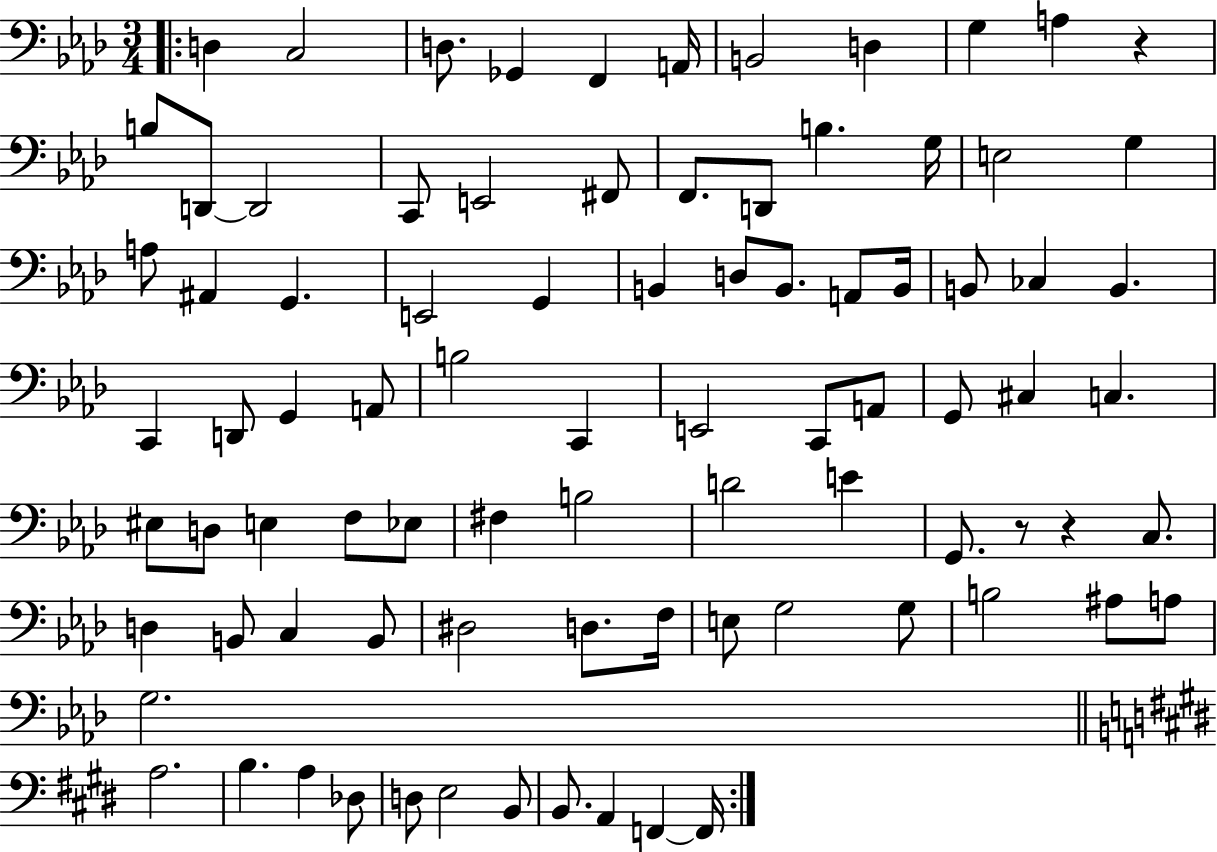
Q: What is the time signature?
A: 3/4